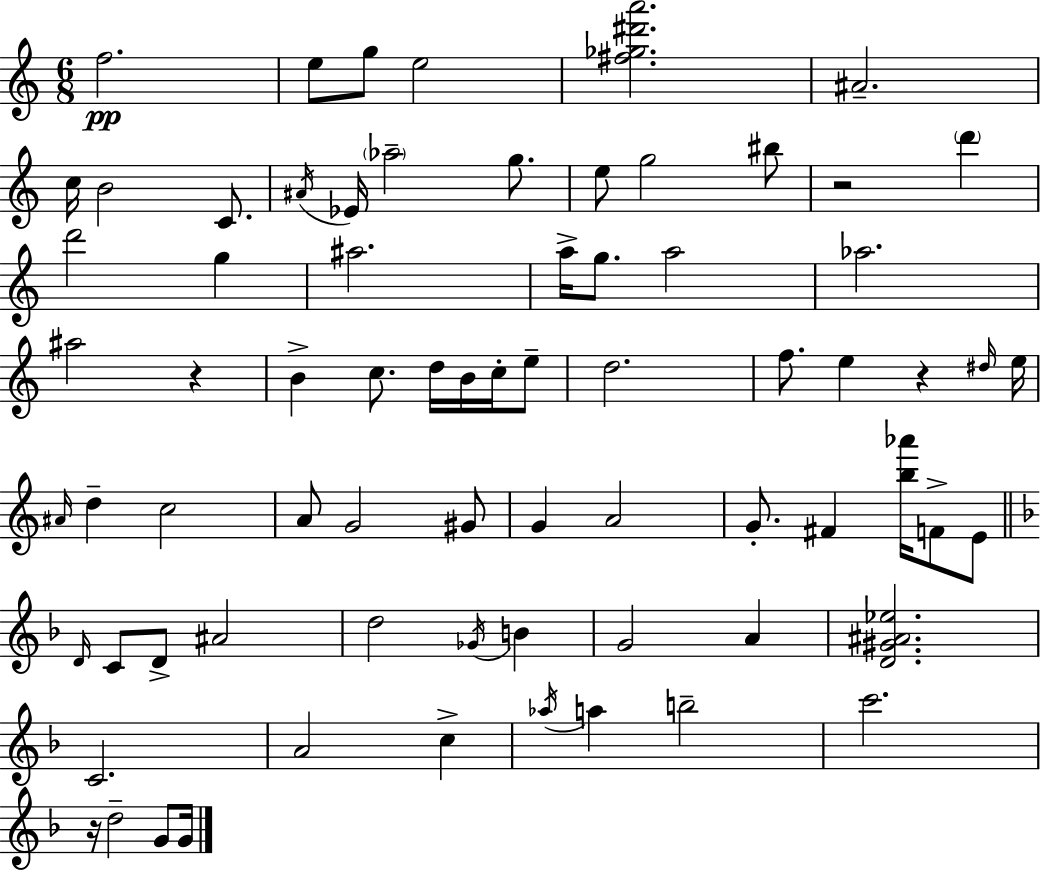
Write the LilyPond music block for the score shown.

{
  \clef treble
  \numericTimeSignature
  \time 6/8
  \key a \minor
  f''2.\pp | e''8 g''8 e''2 | <fis'' ges'' dis''' a'''>2. | ais'2.-- | \break c''16 b'2 c'8. | \acciaccatura { ais'16 } ees'16 \parenthesize aes''2-- g''8. | e''8 g''2 bis''8 | r2 \parenthesize d'''4 | \break d'''2 g''4 | ais''2. | a''16-> g''8. a''2 | aes''2. | \break ais''2 r4 | b'4-> c''8. d''16 b'16 c''16-. e''8-- | d''2. | f''8. e''4 r4 \grace { dis''16 } e''16 | \break \grace { ais'16 } d''4-- c''2 | a'8 g'2 gis'8 | g'4 a'2 | g'8.-. fis'4 <b'' aes'''>16 f'8-> e'8 | \break \bar "||" \break \key d \minor \grace { d'16 } c'8 d'8-> ais'2 | d''2 \acciaccatura { ges'16 } b'4 | g'2 a'4 | <d' gis' ais' ees''>2. | \break c'2. | a'2 c''4-> | \acciaccatura { aes''16 } a''4 b''2-- | c'''2. | \break r16 d''2-- g'8 g'16 | \bar "|."
}